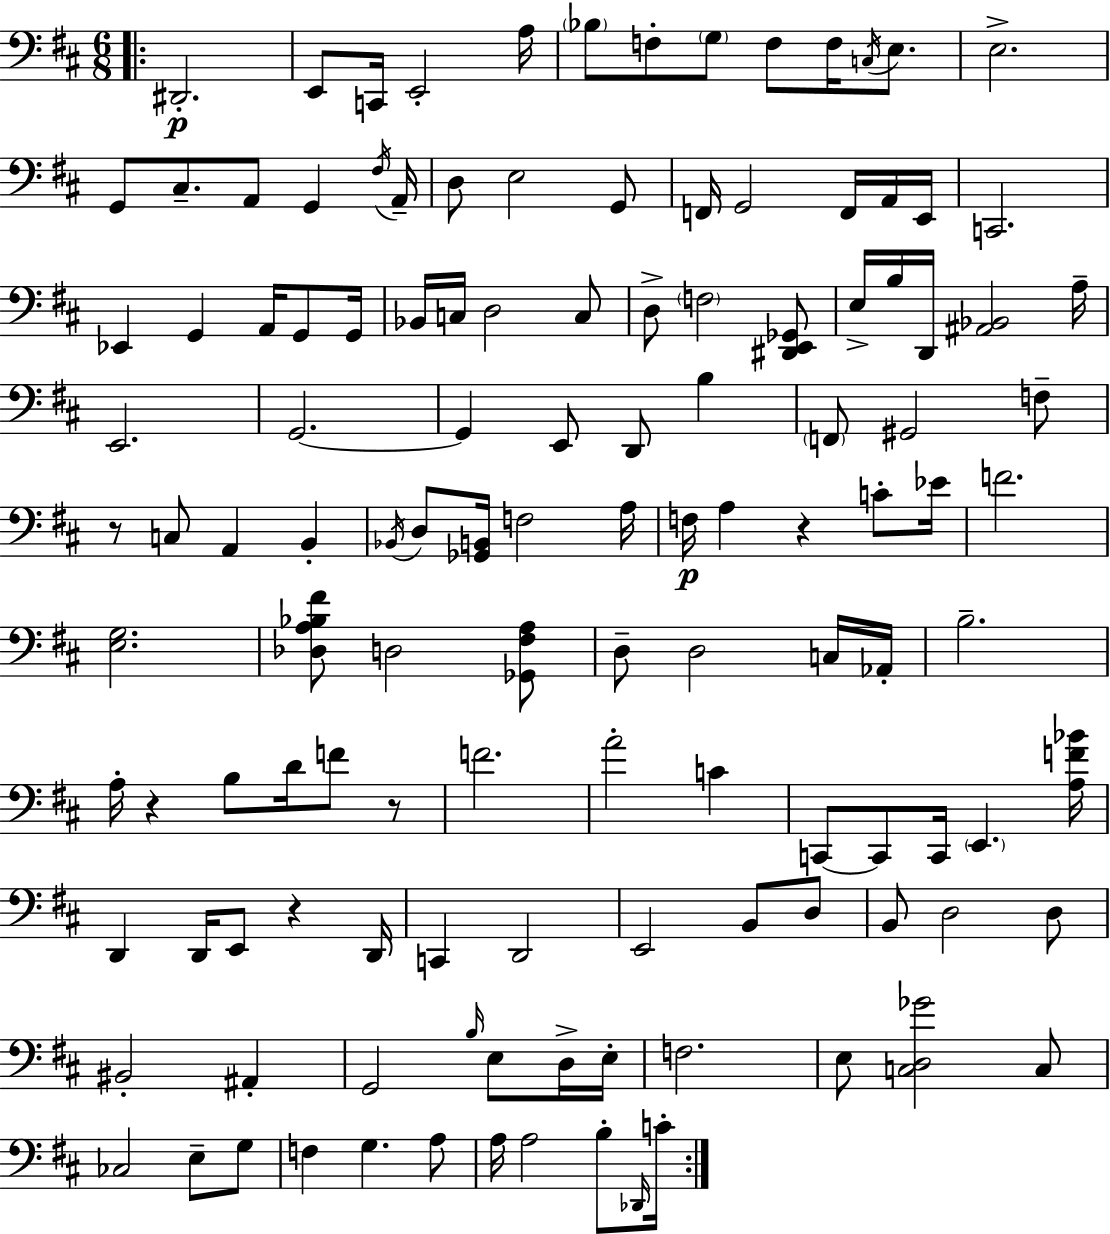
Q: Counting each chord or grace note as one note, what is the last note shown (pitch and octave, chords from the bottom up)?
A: C4